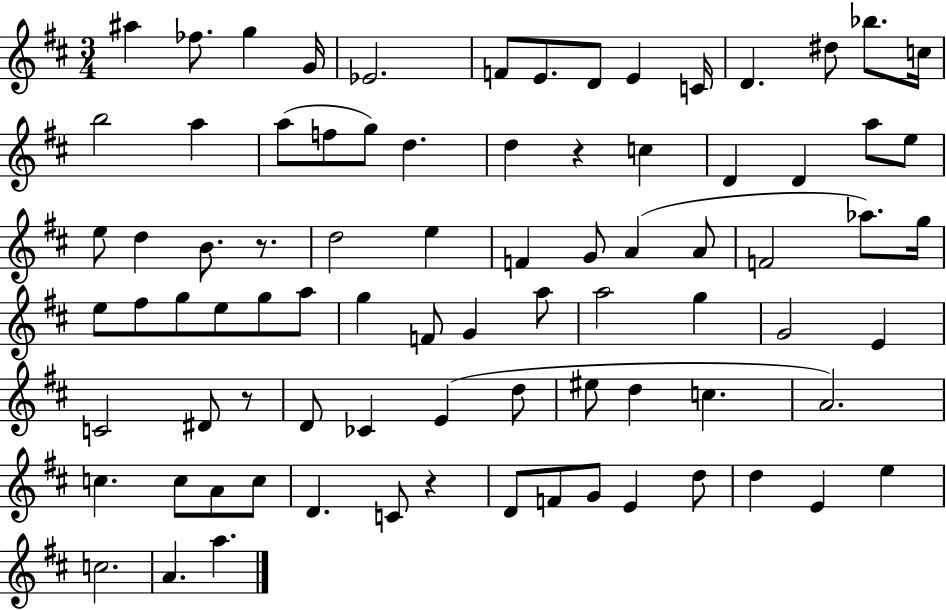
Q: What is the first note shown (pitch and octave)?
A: A#5